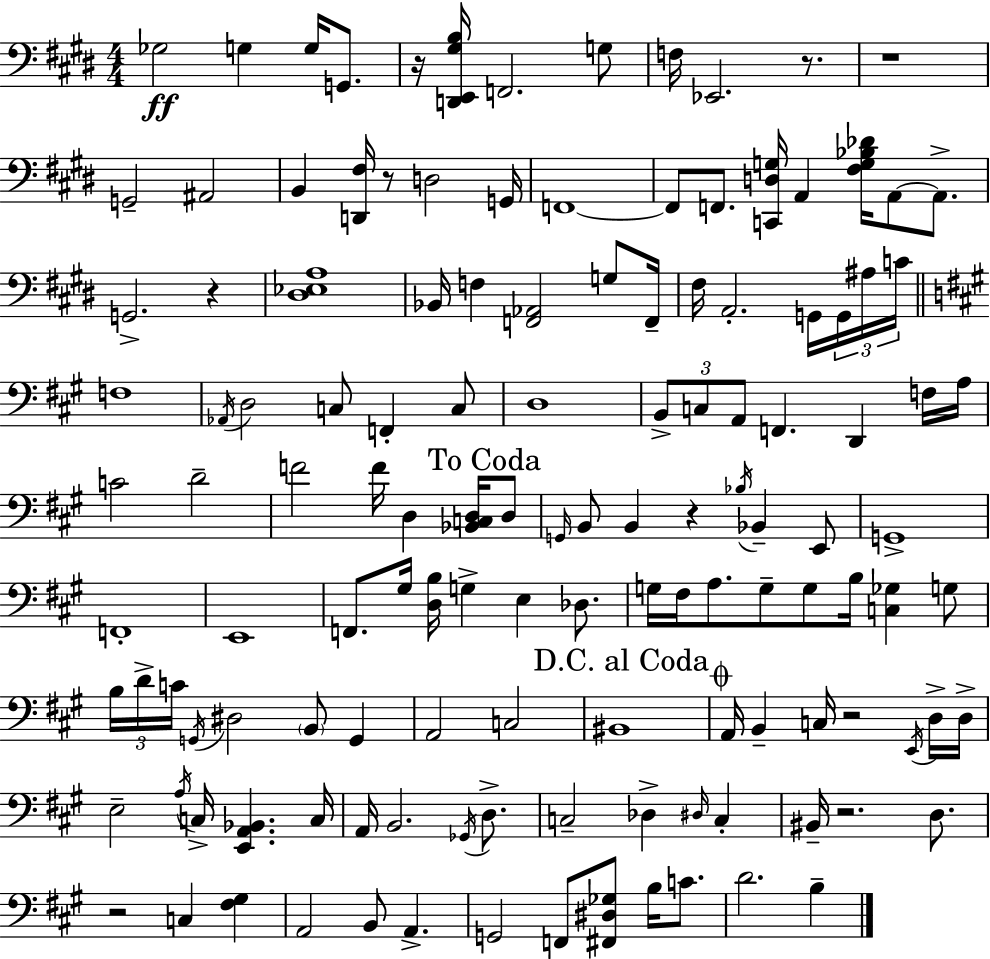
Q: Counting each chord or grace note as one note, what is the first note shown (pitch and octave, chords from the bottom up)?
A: Gb3